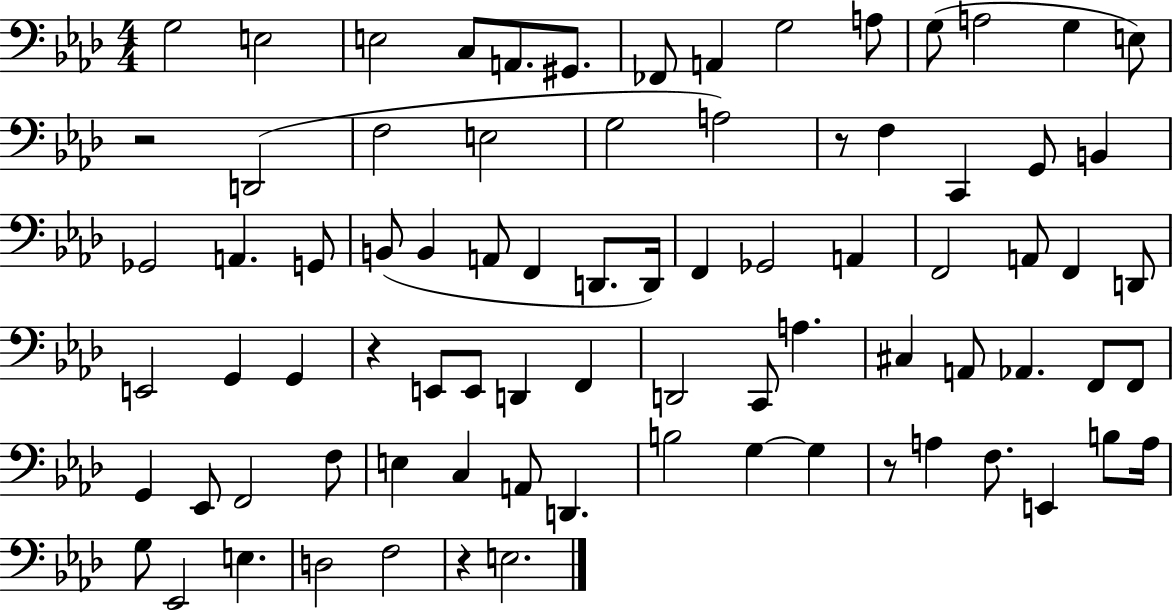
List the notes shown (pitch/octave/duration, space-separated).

G3/h E3/h E3/h C3/e A2/e. G#2/e. Fb2/e A2/q G3/h A3/e G3/e A3/h G3/q E3/e R/h D2/h F3/h E3/h G3/h A3/h R/e F3/q C2/q G2/e B2/q Gb2/h A2/q. G2/e B2/e B2/q A2/e F2/q D2/e. D2/s F2/q Gb2/h A2/q F2/h A2/e F2/q D2/e E2/h G2/q G2/q R/q E2/e E2/e D2/q F2/q D2/h C2/e A3/q. C#3/q A2/e Ab2/q. F2/e F2/e G2/q Eb2/e F2/h F3/e E3/q C3/q A2/e D2/q. B3/h G3/q G3/q R/e A3/q F3/e. E2/q B3/e A3/s G3/e Eb2/h E3/q. D3/h F3/h R/q E3/h.